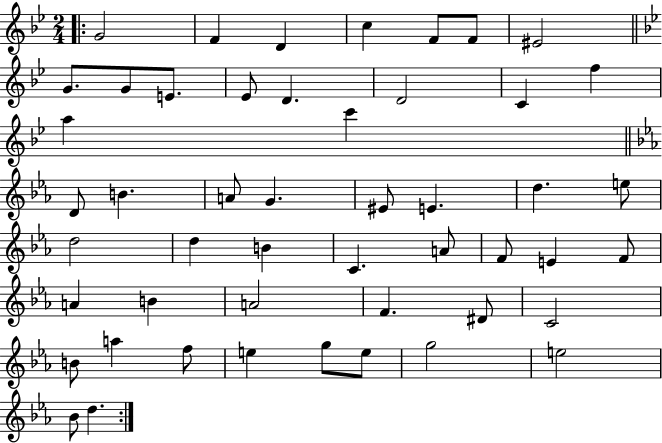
{
  \clef treble
  \numericTimeSignature
  \time 2/4
  \key bes \major
  \repeat volta 2 { \bar ".|:" g'2 | f'4 d'4 | c''4 f'8 f'8 | eis'2 | \break \bar "||" \break \key g \minor g'8. g'8 e'8. | ees'8 d'4. | d'2 | c'4 f''4 | \break a''4 c'''4 | \bar "||" \break \key ees \major d'8 b'4. | a'8 g'4. | eis'8 e'4. | d''4. e''8 | \break d''2 | d''4 b'4 | c'4. a'8 | f'8 e'4 f'8 | \break a'4 b'4 | a'2 | f'4. dis'8 | c'2 | \break b'8 a''4 f''8 | e''4 g''8 e''8 | g''2 | e''2 | \break bes'8 d''4. | }
}